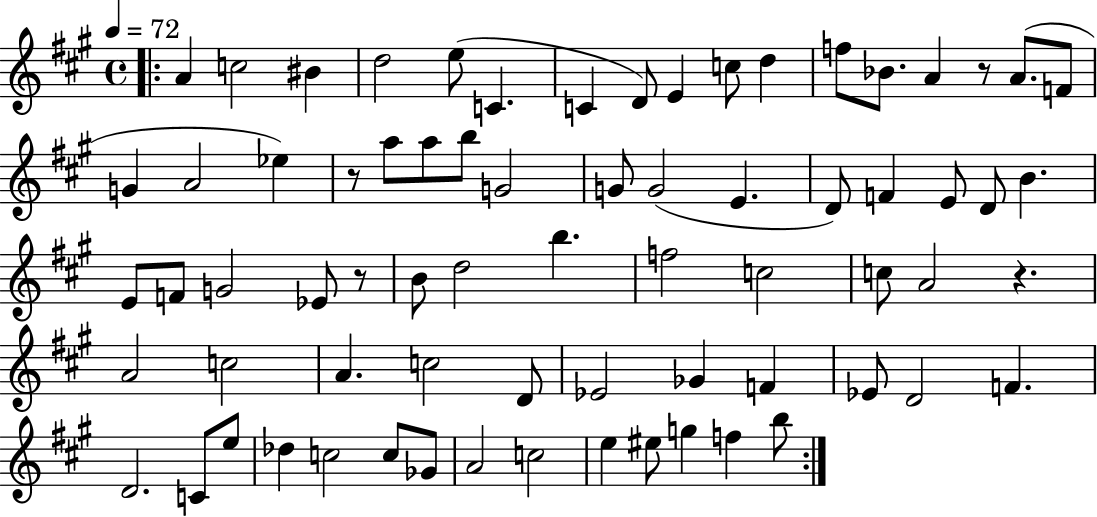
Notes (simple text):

A4/q C5/h B#4/q D5/h E5/e C4/q. C4/q D4/e E4/q C5/e D5/q F5/e Bb4/e. A4/q R/e A4/e. F4/e G4/q A4/h Eb5/q R/e A5/e A5/e B5/e G4/h G4/e G4/h E4/q. D4/e F4/q E4/e D4/e B4/q. E4/e F4/e G4/h Eb4/e R/e B4/e D5/h B5/q. F5/h C5/h C5/e A4/h R/q. A4/h C5/h A4/q. C5/h D4/e Eb4/h Gb4/q F4/q Eb4/e D4/h F4/q. D4/h. C4/e E5/e Db5/q C5/h C5/e Gb4/e A4/h C5/h E5/q E#5/e G5/q F5/q B5/e